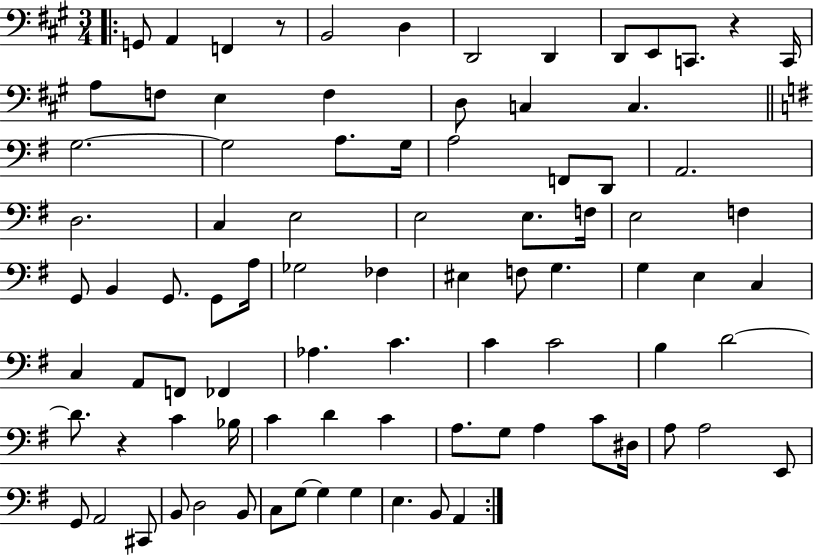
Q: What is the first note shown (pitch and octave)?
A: G2